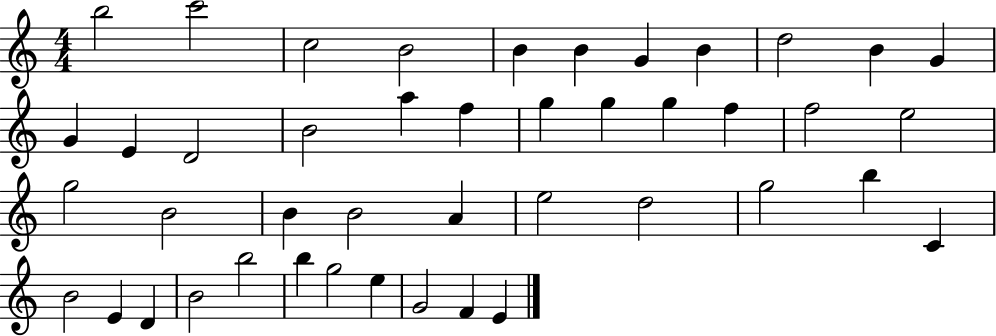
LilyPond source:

{
  \clef treble
  \numericTimeSignature
  \time 4/4
  \key c \major
  b''2 c'''2 | c''2 b'2 | b'4 b'4 g'4 b'4 | d''2 b'4 g'4 | \break g'4 e'4 d'2 | b'2 a''4 f''4 | g''4 g''4 g''4 f''4 | f''2 e''2 | \break g''2 b'2 | b'4 b'2 a'4 | e''2 d''2 | g''2 b''4 c'4 | \break b'2 e'4 d'4 | b'2 b''2 | b''4 g''2 e''4 | g'2 f'4 e'4 | \break \bar "|."
}